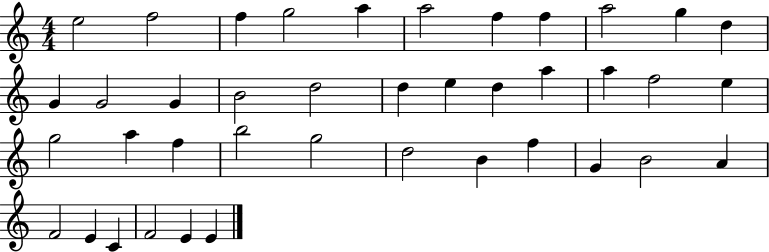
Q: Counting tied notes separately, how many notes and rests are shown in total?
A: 40